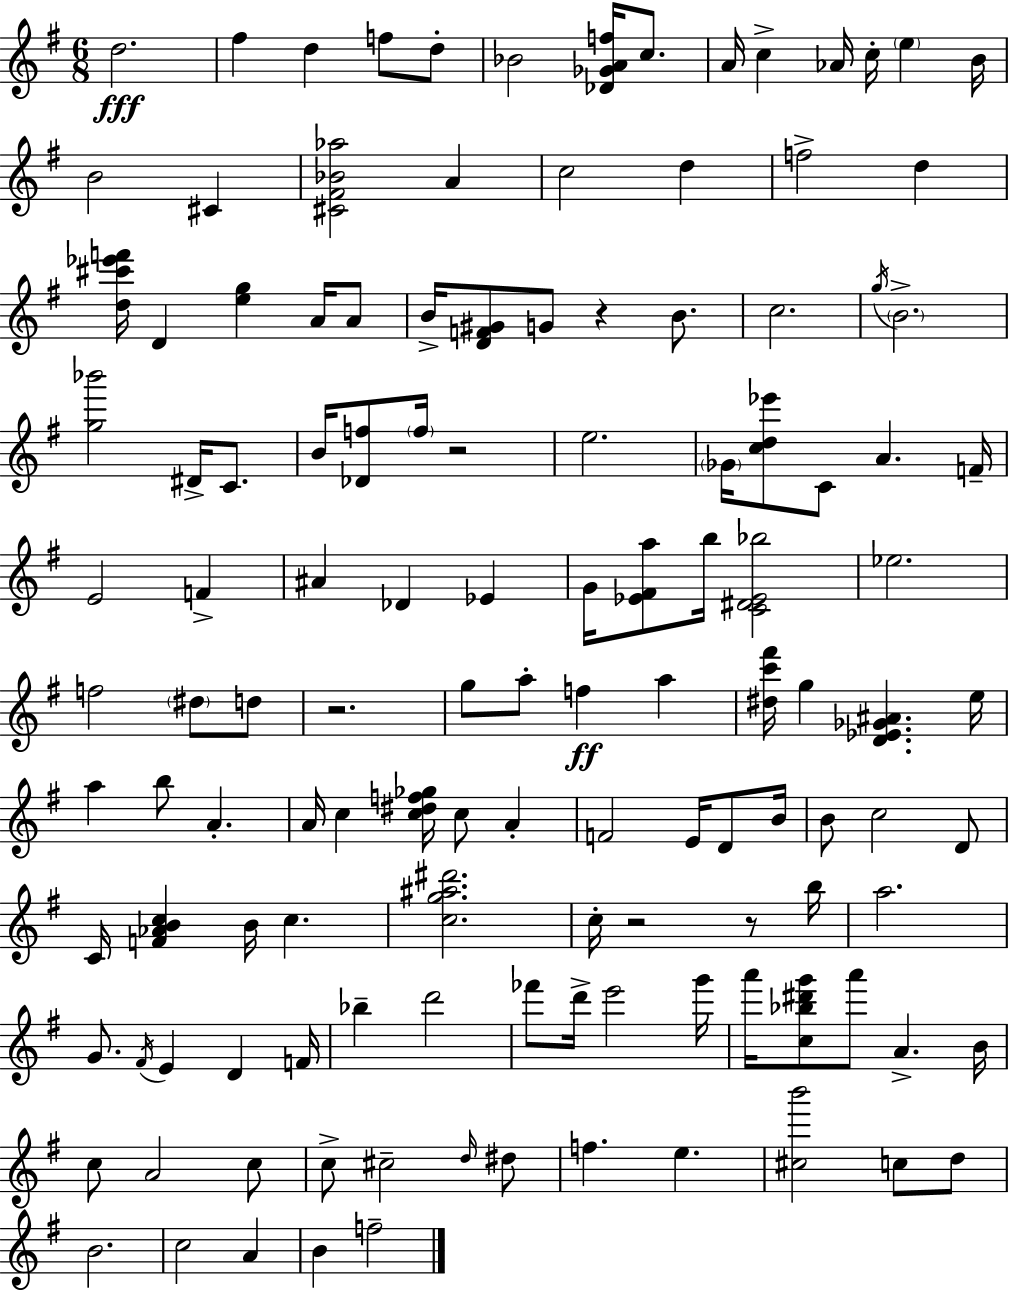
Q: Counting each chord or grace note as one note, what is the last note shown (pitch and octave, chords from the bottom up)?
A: F5